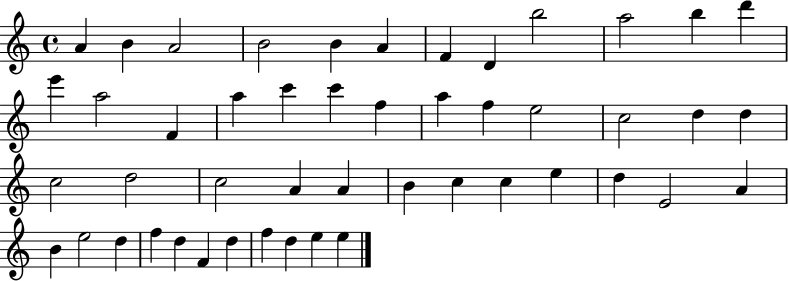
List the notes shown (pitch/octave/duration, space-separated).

A4/q B4/q A4/h B4/h B4/q A4/q F4/q D4/q B5/h A5/h B5/q D6/q E6/q A5/h F4/q A5/q C6/q C6/q F5/q A5/q F5/q E5/h C5/h D5/q D5/q C5/h D5/h C5/h A4/q A4/q B4/q C5/q C5/q E5/q D5/q E4/h A4/q B4/q E5/h D5/q F5/q D5/q F4/q D5/q F5/q D5/q E5/q E5/q